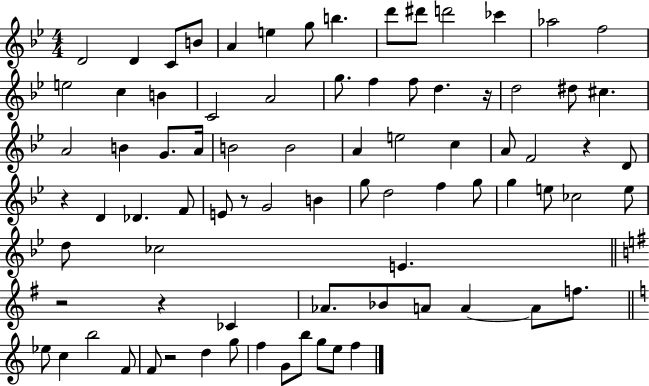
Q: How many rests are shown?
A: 7